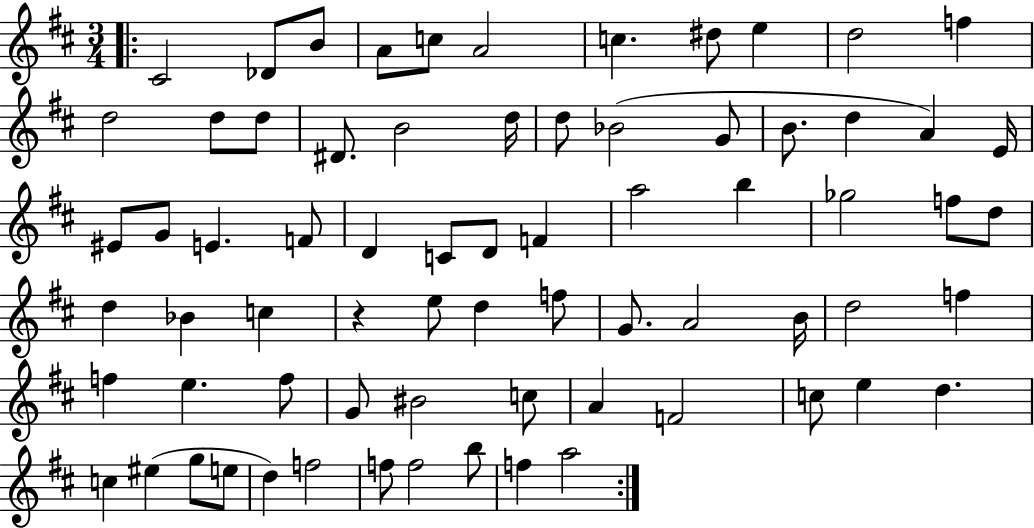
C#4/h Db4/e B4/e A4/e C5/e A4/h C5/q. D#5/e E5/q D5/h F5/q D5/h D5/e D5/e D#4/e. B4/h D5/s D5/e Bb4/h G4/e B4/e. D5/q A4/q E4/s E#4/e G4/e E4/q. F4/e D4/q C4/e D4/e F4/q A5/h B5/q Gb5/h F5/e D5/e D5/q Bb4/q C5/q R/q E5/e D5/q F5/e G4/e. A4/h B4/s D5/h F5/q F5/q E5/q. F5/e G4/e B#4/h C5/e A4/q F4/h C5/e E5/q D5/q. C5/q E#5/q G5/e E5/e D5/q F5/h F5/e F5/h B5/e F5/q A5/h